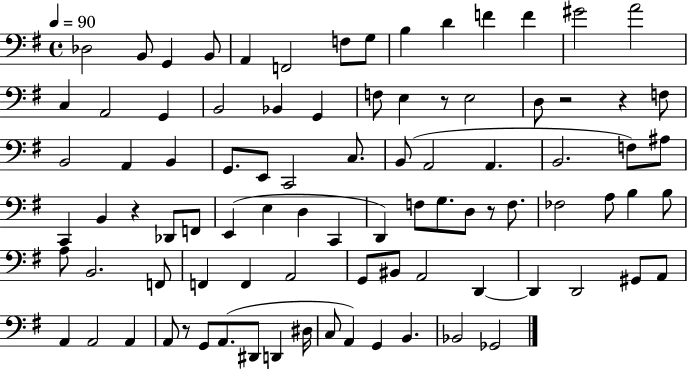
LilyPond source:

{
  \clef bass
  \time 4/4
  \defaultTimeSignature
  \key g \major
  \tempo 4 = 90
  des2 b,8 g,4 b,8 | a,4 f,2 f8 g8 | b4 d'4 f'4 f'4 | gis'2 a'2 | \break c4 a,2 g,4 | b,2 bes,4 g,4 | f8 e4 r8 e2 | d8 r2 r4 f8 | \break b,2 a,4 b,4 | g,8. e,8 c,2 c8. | b,8( a,2 a,4. | b,2. f8) ais8 | \break c,4 b,4 r4 des,8 f,8 | e,4( e4 d4 c,4 | d,4) f8 g8. d8 r8 f8. | fes2 a8 b4 b8 | \break a8 b,2. f,8 | f,4 f,4 a,2 | g,8 bis,8 a,2 d,4~ | d,4 d,2 gis,8 a,8 | \break a,4 a,2 a,4 | a,8 r8 g,8 a,8.( dis,8 d,4 dis16 | c8 a,4) g,4 b,4. | bes,2 ges,2 | \break \bar "|."
}